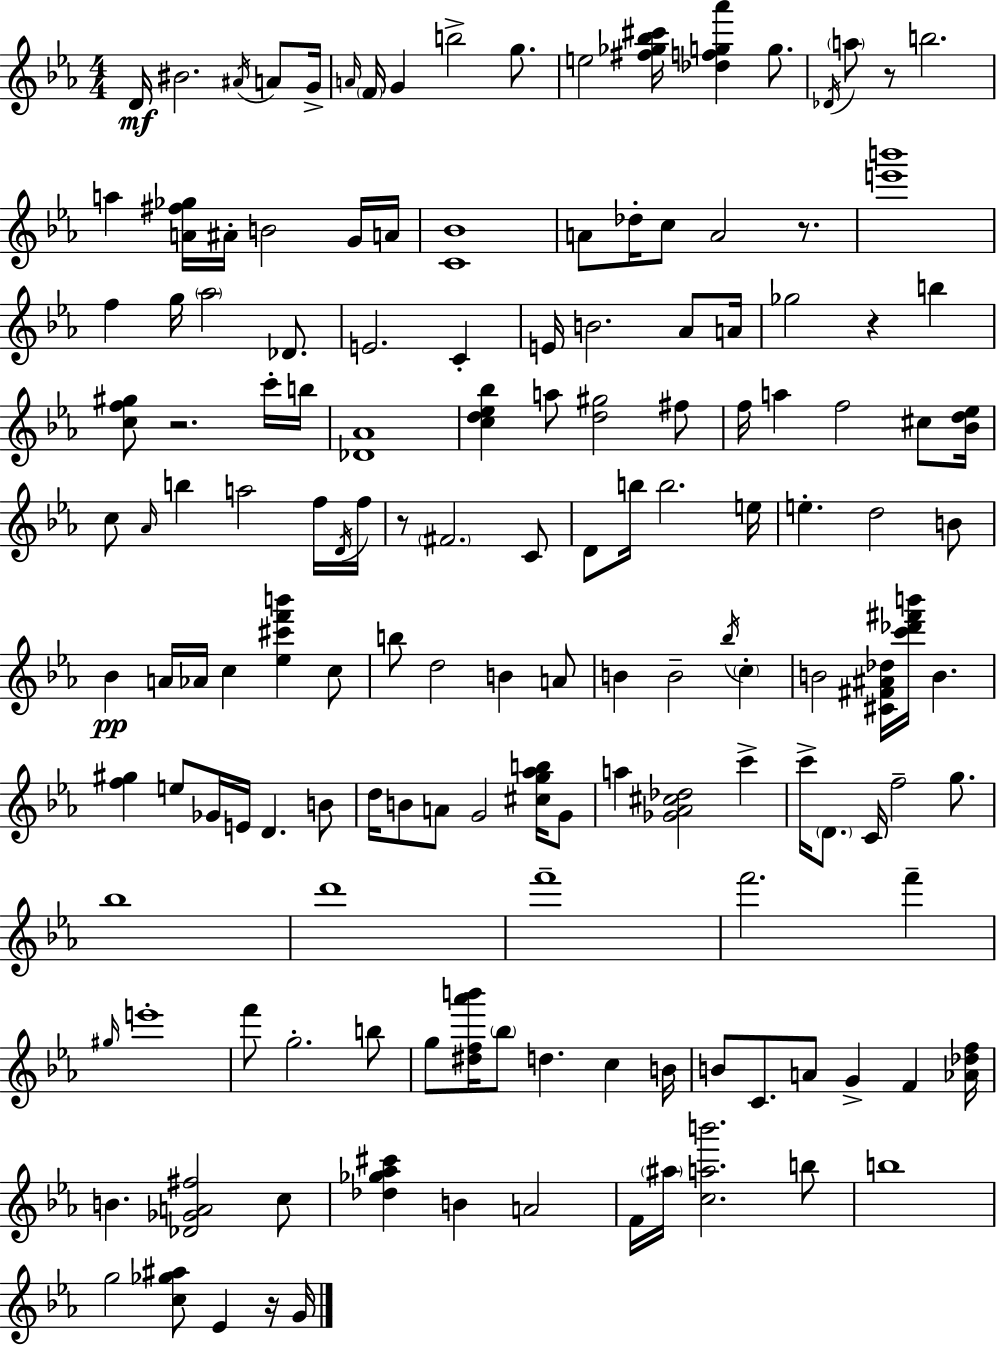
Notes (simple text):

D4/s B#4/h. {A#4/s} A4/e G4/s {A4/s} F4/s G4/q B5/h G5/e. E5/h [F#5,Gb5,Bb5,C#6]/s [Db5,F5,G5,Ab6]/q G5/e. {Db4/s} A5/e R/e B5/h. A5/q [A4,F#5,Gb5]/s A#4/s B4/h G4/s A4/s [C4,Bb4]/w A4/e Db5/s C5/e A4/h R/e. [E6,B6]/w F5/q G5/s Ab5/h Db4/e. E4/h. C4/q E4/s B4/h. Ab4/e A4/s Gb5/h R/q B5/q [C5,F5,G#5]/e R/h. C6/s B5/s [Db4,Ab4]/w [C5,D5,Eb5,Bb5]/q A5/e [D5,G#5]/h F#5/e F5/s A5/q F5/h C#5/e [Bb4,D5,Eb5]/s C5/e {Ab4/s} B5/q A5/h F5/s {D4/s} F5/s R/e F#4/h. C4/e D4/e B5/s B5/h. E5/s E5/q. D5/h B4/e Bb4/q A4/s Ab4/s C5/q [Eb5,C#6,F6,B6]/q C5/e B5/e D5/h B4/q A4/e B4/q B4/h {Bb5/s} C5/q B4/h [C#4,F#4,A#4,Db5]/s [C6,Db6,F#6,B6]/s B4/q. [F5,G#5]/q E5/e Gb4/s E4/s D4/q. B4/e D5/s B4/e A4/e G4/h [C#5,G5,Ab5,B5]/s G4/e A5/q [Gb4,Ab4,C#5,Db5]/h C6/q C6/s D4/e. C4/s F5/h G5/e. Bb5/w D6/w F6/w F6/h. F6/q {G#5/s} E6/w F6/e G5/h. B5/e G5/e [D#5,F5,Ab6,B6]/s Bb5/e D5/q. C5/q B4/s B4/e C4/e. A4/e G4/q F4/q [Ab4,Db5,F5]/s B4/q. [Db4,Gb4,A4,F#5]/h C5/e [Db5,Gb5,Ab5,C#6]/q B4/q A4/h F4/s A#5/s [C5,A5,B6]/h. B5/e B5/w G5/h [C5,Gb5,A#5]/e Eb4/q R/s G4/s